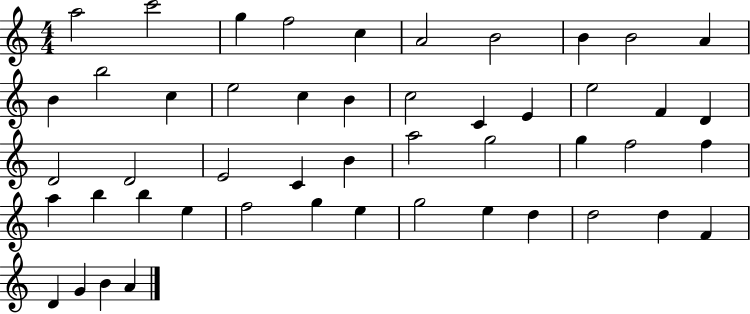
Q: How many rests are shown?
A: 0